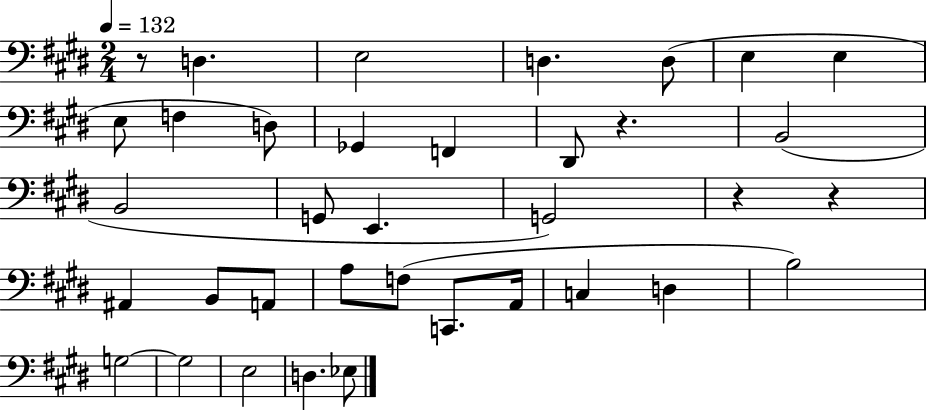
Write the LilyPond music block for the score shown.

{
  \clef bass
  \numericTimeSignature
  \time 2/4
  \key e \major
  \tempo 4 = 132
  r8 d4. | e2 | d4. d8( | e4 e4 | \break e8 f4 d8) | ges,4 f,4 | dis,8 r4. | b,2( | \break b,2 | g,8 e,4. | g,2) | r4 r4 | \break ais,4 b,8 a,8 | a8 f8( c,8. a,16 | c4 d4 | b2) | \break g2~ | g2 | e2 | d4. ees8 | \break \bar "|."
}